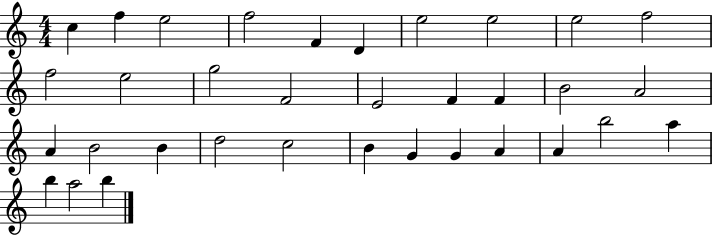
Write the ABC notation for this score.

X:1
T:
M:4/4
L:1/8
K:C
c2 f2 e4 | f4 F2 D2 | e4 e4 | e4 f4 |
f4 e4 | g4 F4 | E4 F2 F2 | B4 A4 |
A2 B4 B2 | d4 c4 | B2 G2 G2 A2 | A2 b4 a2 |
b2 a4 b2 |]